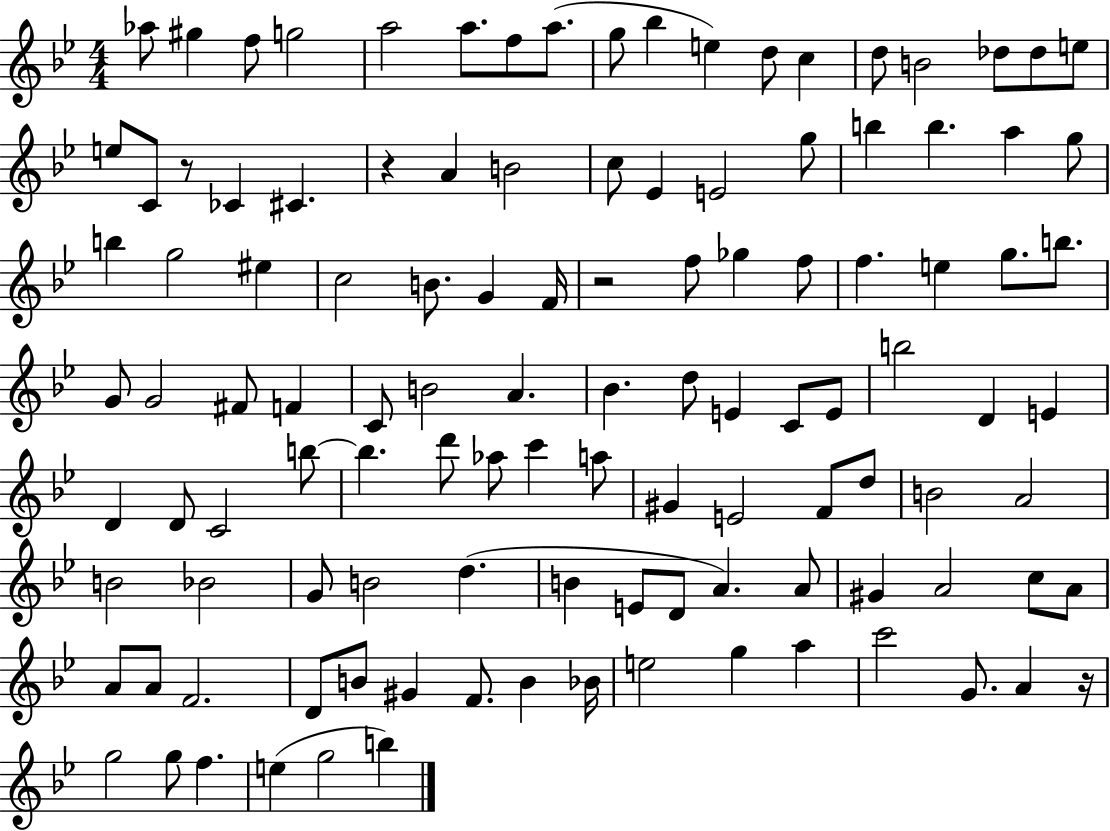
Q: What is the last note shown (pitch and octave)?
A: B5